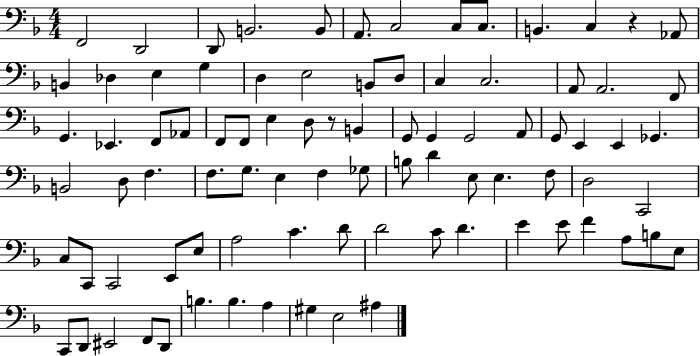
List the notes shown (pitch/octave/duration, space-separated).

F2/h D2/h D2/e B2/h. B2/e A2/e. C3/h C3/e C3/e. B2/q. C3/q R/q Ab2/e B2/q Db3/q E3/q G3/q D3/q E3/h B2/e D3/e C3/q C3/h. A2/e A2/h. F2/e G2/q. Eb2/q. F2/e Ab2/e F2/e F2/e E3/q D3/e R/e B2/q G2/e G2/q G2/h A2/e G2/e E2/q E2/q Gb2/q. B2/h D3/e F3/q. F3/e. G3/e. E3/q F3/q Gb3/e B3/e D4/q E3/e E3/q. F3/e D3/h C2/h C3/e C2/e C2/h E2/e E3/e A3/h C4/q. D4/e D4/h C4/e D4/q. E4/q E4/e F4/q A3/e B3/e E3/e C2/e D2/e E#2/h F2/e D2/e B3/q. B3/q. A3/q G#3/q E3/h A#3/q